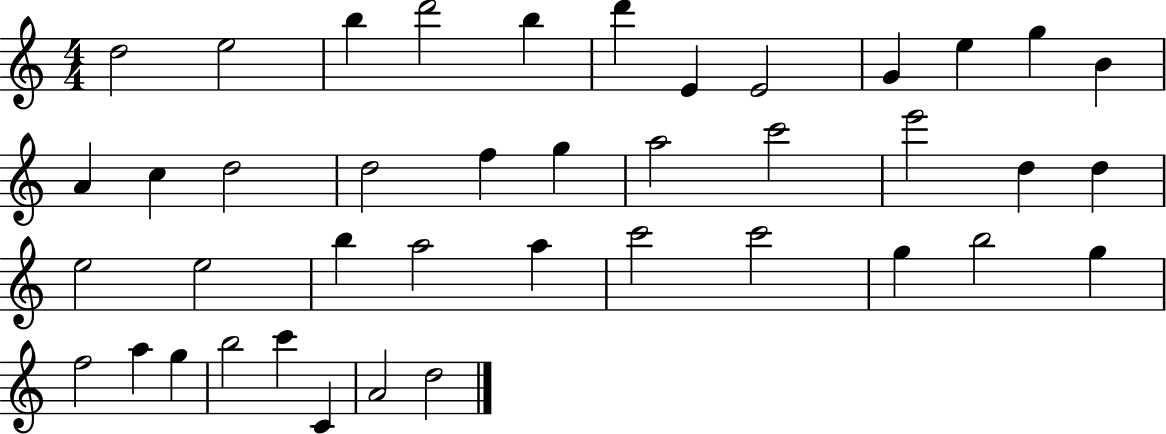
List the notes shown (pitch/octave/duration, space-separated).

D5/h E5/h B5/q D6/h B5/q D6/q E4/q E4/h G4/q E5/q G5/q B4/q A4/q C5/q D5/h D5/h F5/q G5/q A5/h C6/h E6/h D5/q D5/q E5/h E5/h B5/q A5/h A5/q C6/h C6/h G5/q B5/h G5/q F5/h A5/q G5/q B5/h C6/q C4/q A4/h D5/h